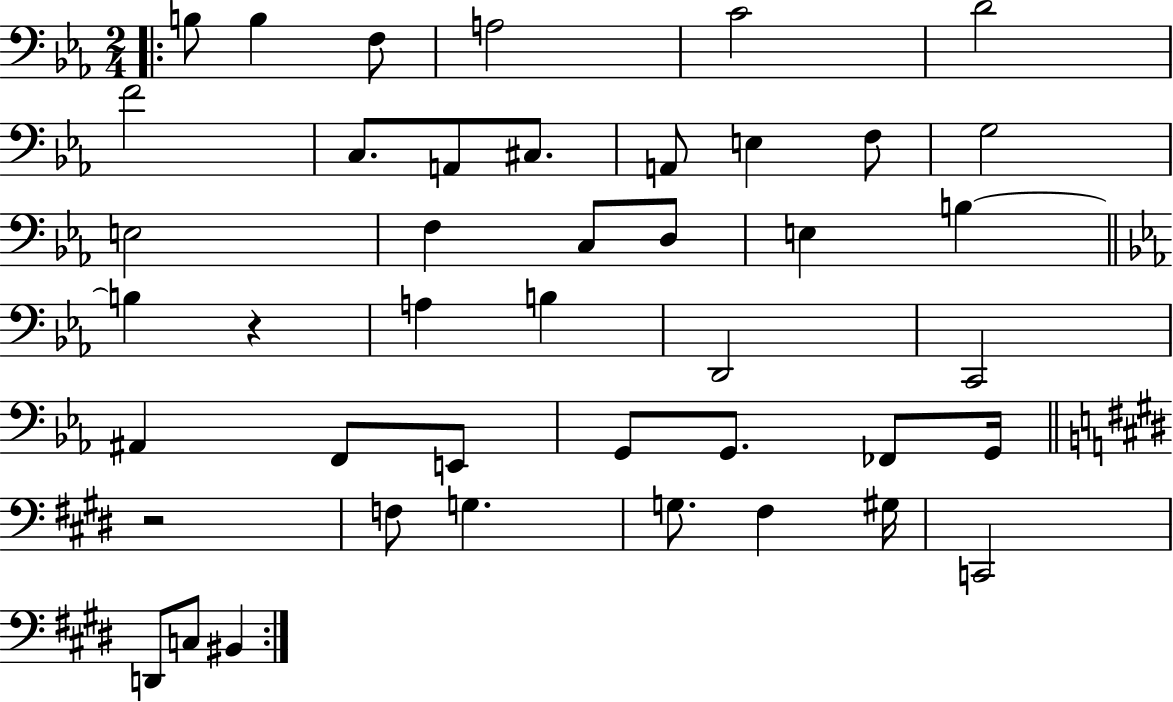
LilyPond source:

{
  \clef bass
  \numericTimeSignature
  \time 2/4
  \key ees \major
  \repeat volta 2 { \bar ".|:" b8 b4 f8 | a2 | c'2 | d'2 | \break f'2 | c8. a,8 cis8. | a,8 e4 f8 | g2 | \break e2 | f4 c8 d8 | e4 b4~ | \bar "||" \break \key ees \major b4 r4 | a4 b4 | d,2 | c,2 | \break ais,4 f,8 e,8 | g,8 g,8. fes,8 g,16 | \bar "||" \break \key e \major r2 | f8 g4. | g8. fis4 gis16 | c,2 | \break d,8 c8 bis,4 | }
}